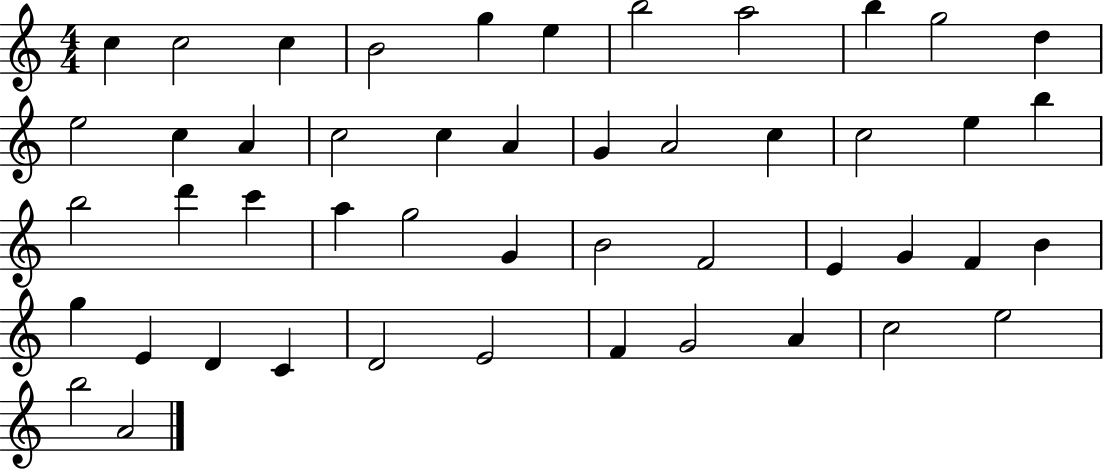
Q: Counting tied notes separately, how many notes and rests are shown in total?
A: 48